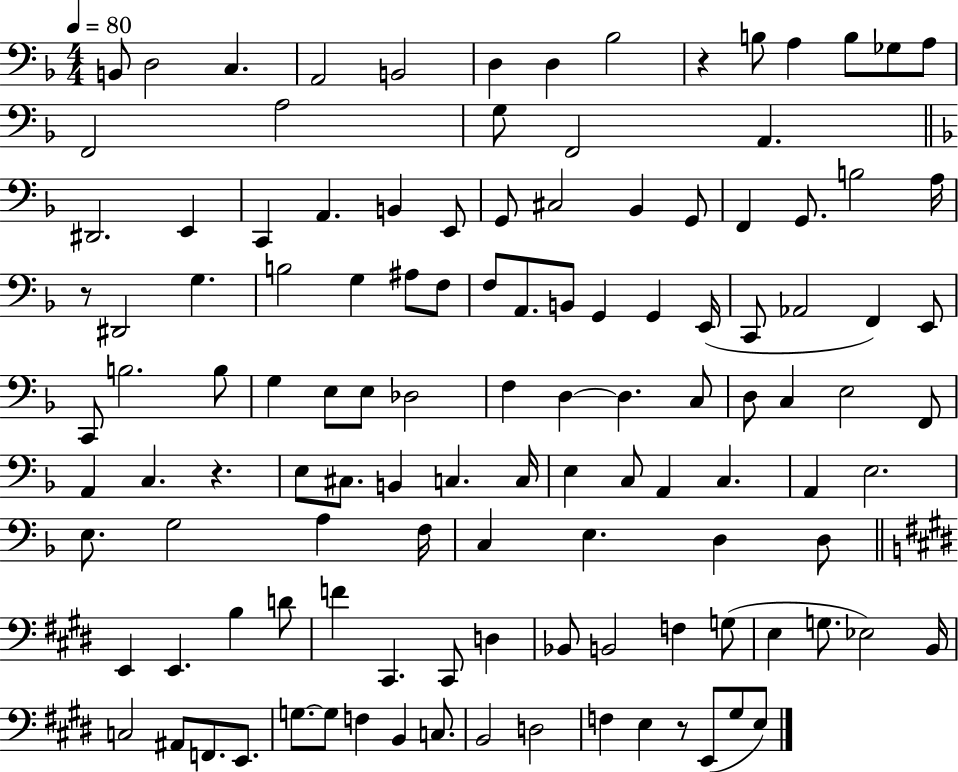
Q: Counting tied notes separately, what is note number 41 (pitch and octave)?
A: B2